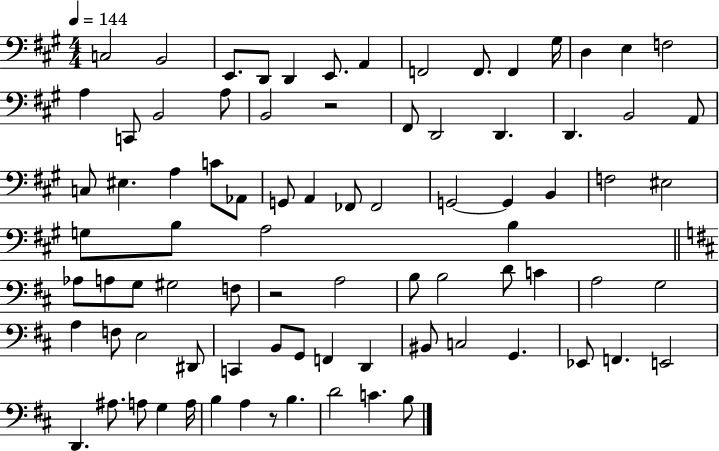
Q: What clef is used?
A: bass